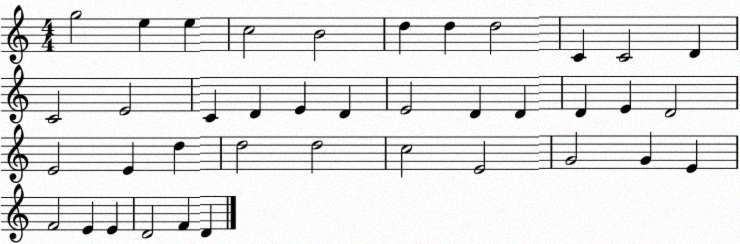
X:1
T:
M:4/4
L:1/8
K:C
g4 e2 e2 | c4 B4 | d2 d2 d4 | C2 C4 D2 |
C4 E4 | C2 D2 E2 D2 | E4 D2 D2 | D2 E2 D4 |
E4 E2 d2 | d4 d4 | c4 E4 | G4 G2 E2 |
F4 E2 E2 | D4 F2 D2 |]